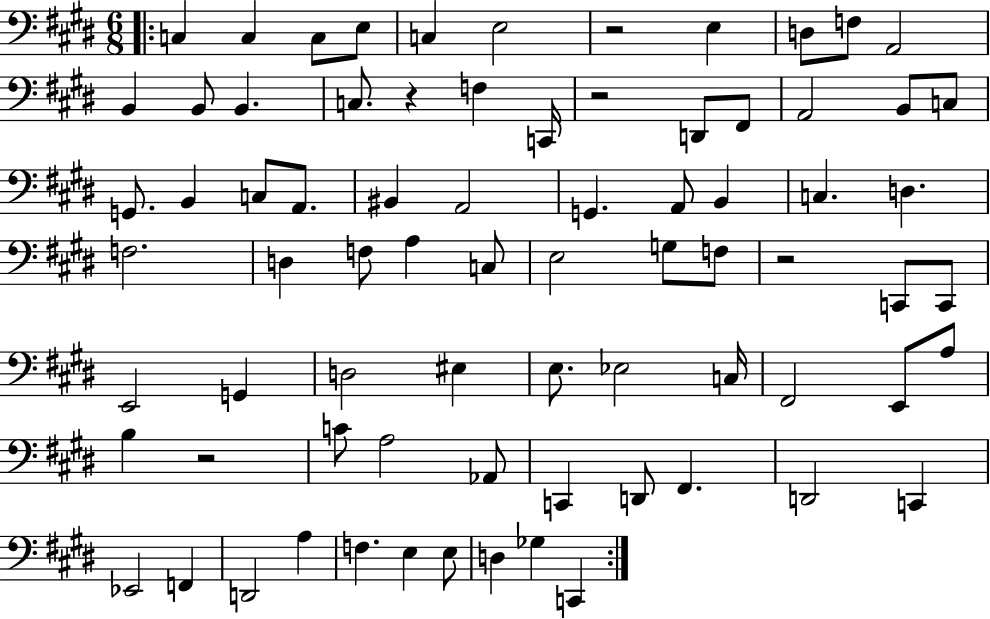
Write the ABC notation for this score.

X:1
T:
M:6/8
L:1/8
K:E clef=bass
|: =C,2 =C,2 =C, E, | =C,2 E,4 | z4 E,2 | =D, =F, A,,4 |
B,,2 B,, B,,3 | =C,3/2 z2 =F,2 =C,,/2 | z4 =D,, F,, | A,,4 B,, =C, |
=G,,3/2 B,,2 =C, A,,3/2 | ^B,,2 A,,4 | =G,,3 A,, B,,2 | =C,3 =D,3 |
=F,6 | =D,2 =F, A,2 =C, | E,4 =G, =F, | z4 =C,, =C,, |
E,,4 =G,,2 | =D,4 ^E,2 | E,3/2 _E,4 =C,/2 | F,,4 E,, A, |
B,2 z4 | =C A,4 _A,, | =C,,2 =D,, F,,3 | =D,,4 =C,,2 |
_E,,4 =F,,2 | =D,,4 A,2 | =F,3 E,2 E, | =D,2 _G,2 =C,,2 :|